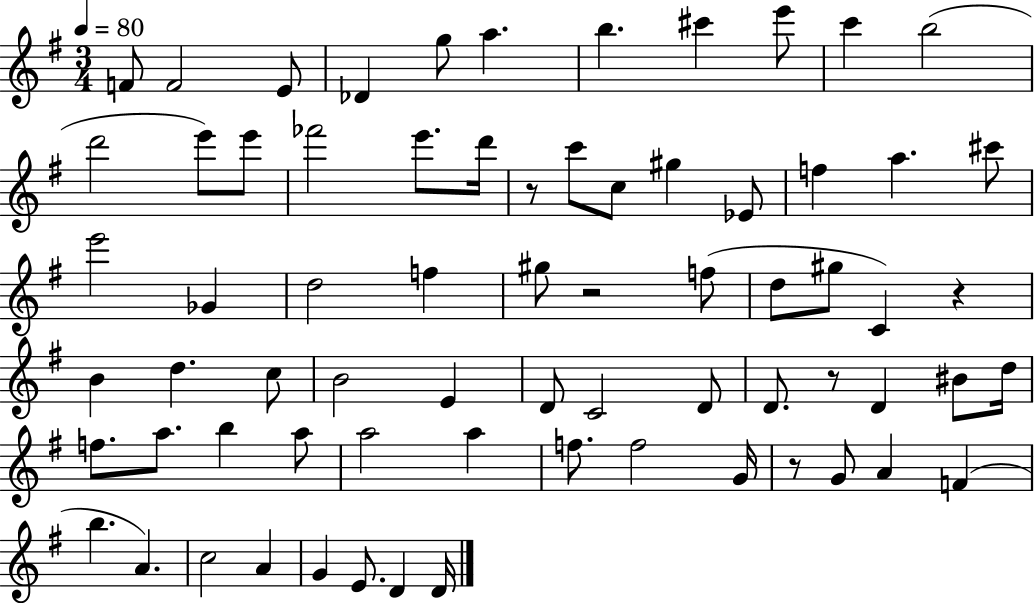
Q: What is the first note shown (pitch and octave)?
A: F4